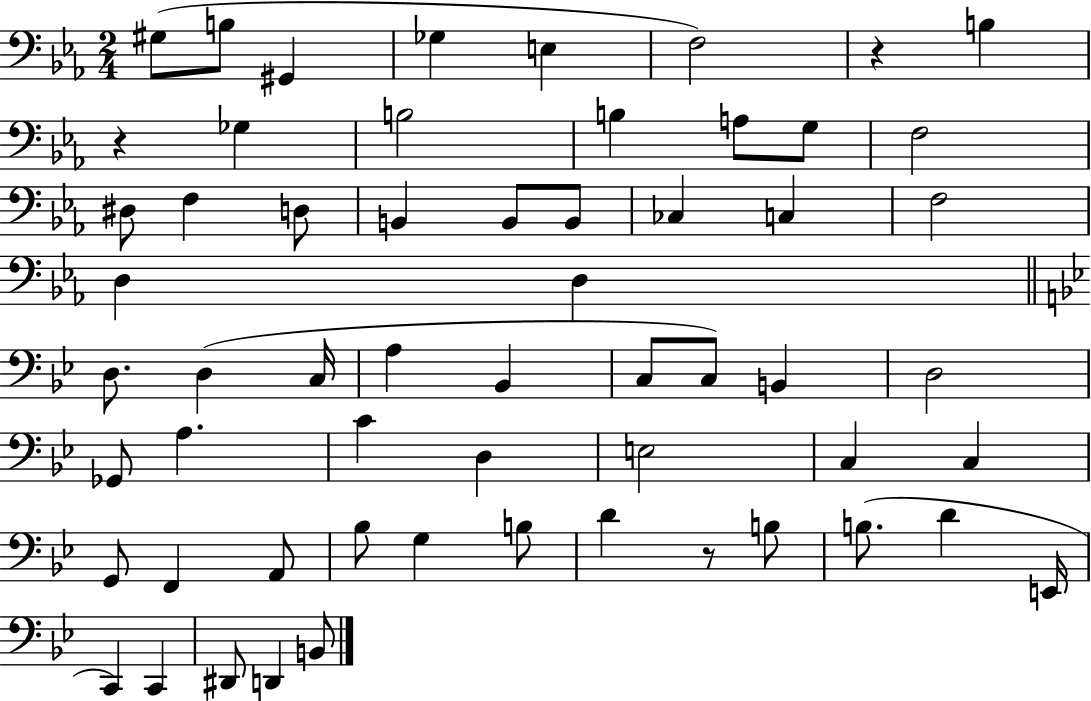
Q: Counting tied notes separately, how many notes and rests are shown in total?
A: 59